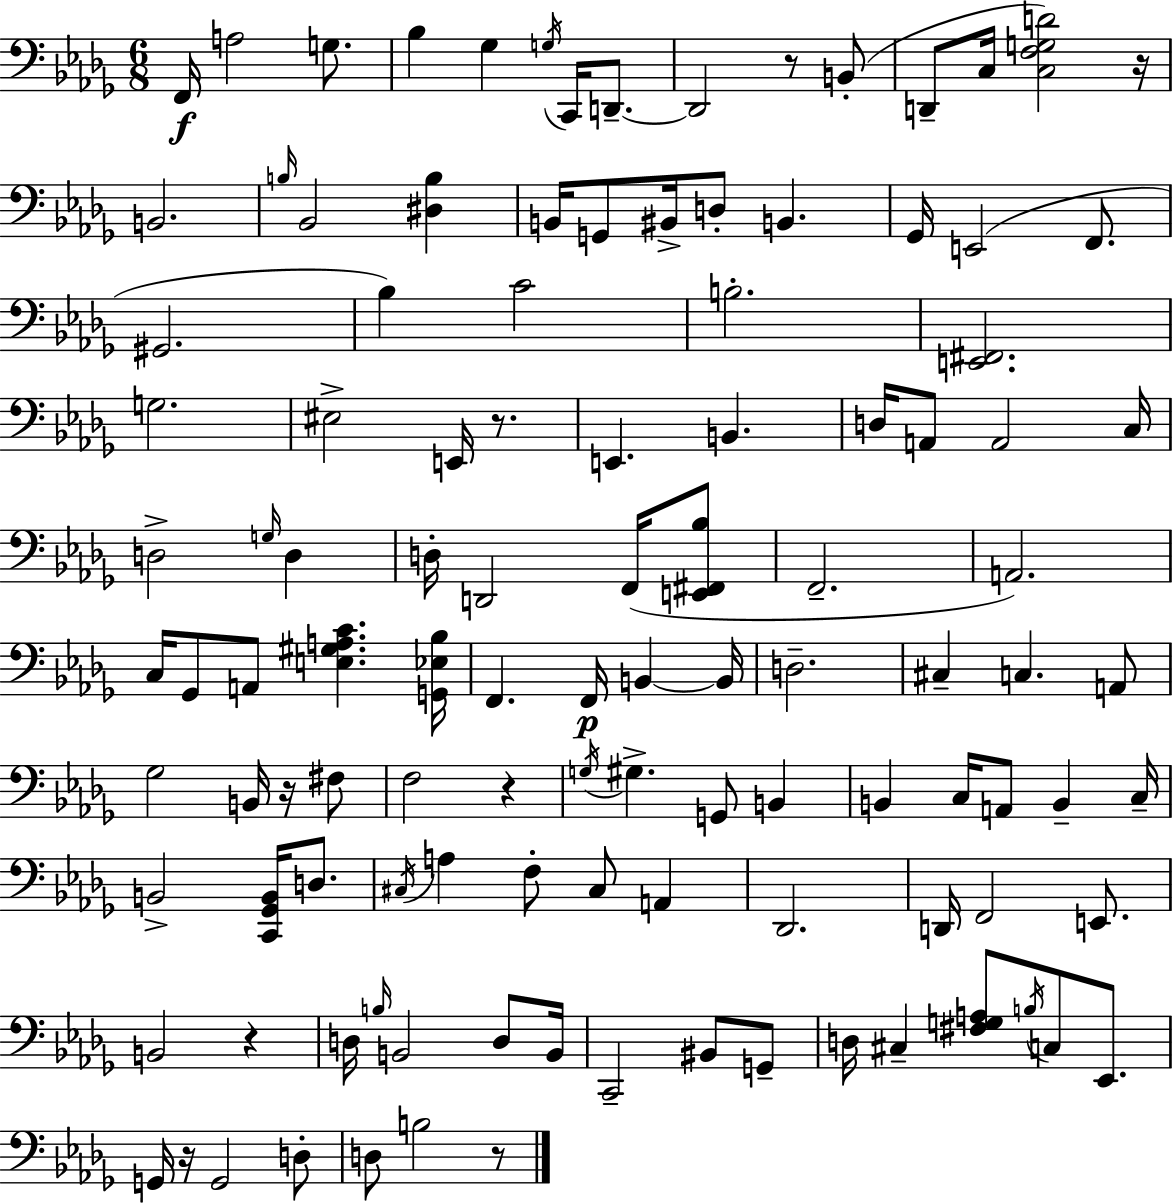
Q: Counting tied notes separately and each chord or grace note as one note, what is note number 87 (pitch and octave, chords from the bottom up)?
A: B2